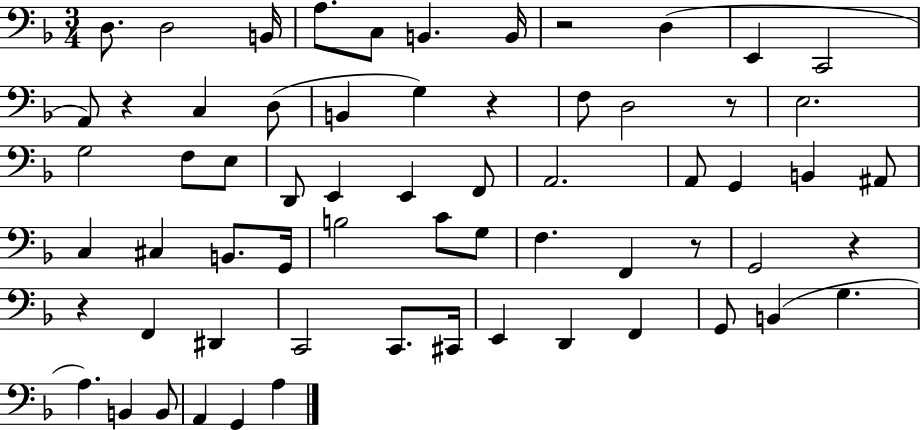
{
  \clef bass
  \numericTimeSignature
  \time 3/4
  \key f \major
  d8. d2 b,16 | a8. c8 b,4. b,16 | r2 d4( | e,4 c,2 | \break a,8) r4 c4 d8( | b,4 g4) r4 | f8 d2 r8 | e2. | \break g2 f8 e8 | d,8 e,4 e,4 f,8 | a,2. | a,8 g,4 b,4 ais,8 | \break c4 cis4 b,8. g,16 | b2 c'8 g8 | f4. f,4 r8 | g,2 r4 | \break r4 f,4 dis,4 | c,2 c,8. cis,16 | e,4 d,4 f,4 | g,8 b,4( g4. | \break a4.) b,4 b,8 | a,4 g,4 a4 | \bar "|."
}